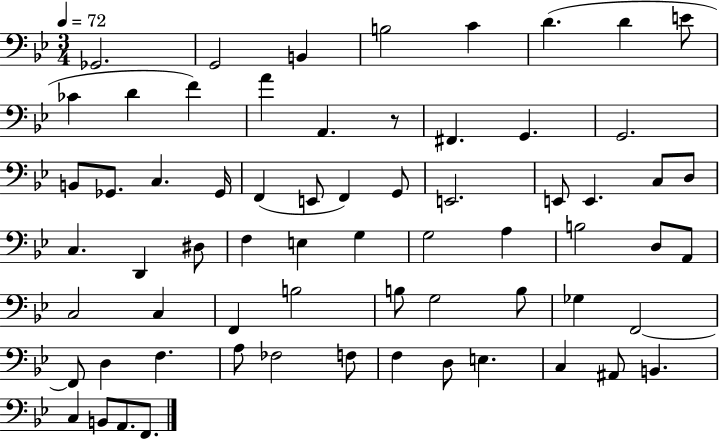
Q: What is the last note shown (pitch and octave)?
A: F2